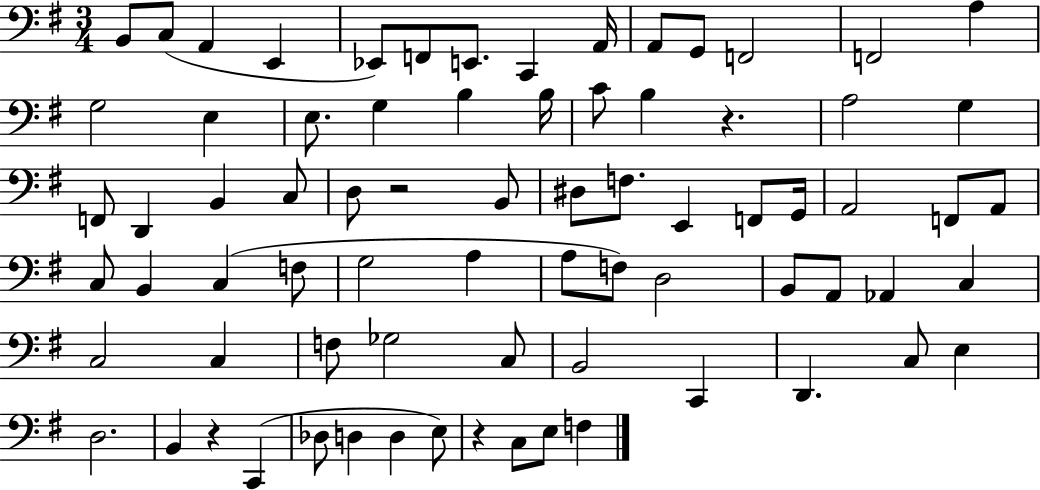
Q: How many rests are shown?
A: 4